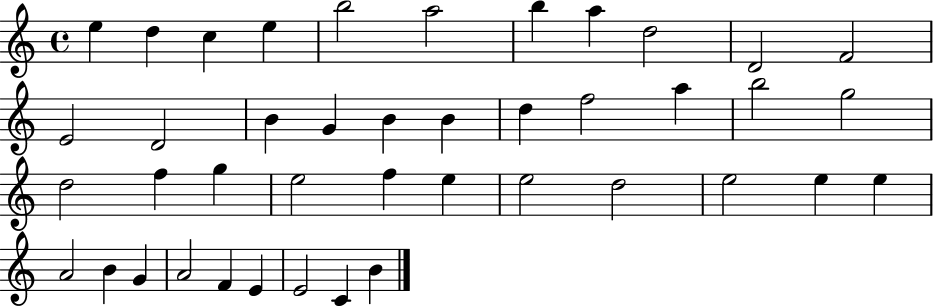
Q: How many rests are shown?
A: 0